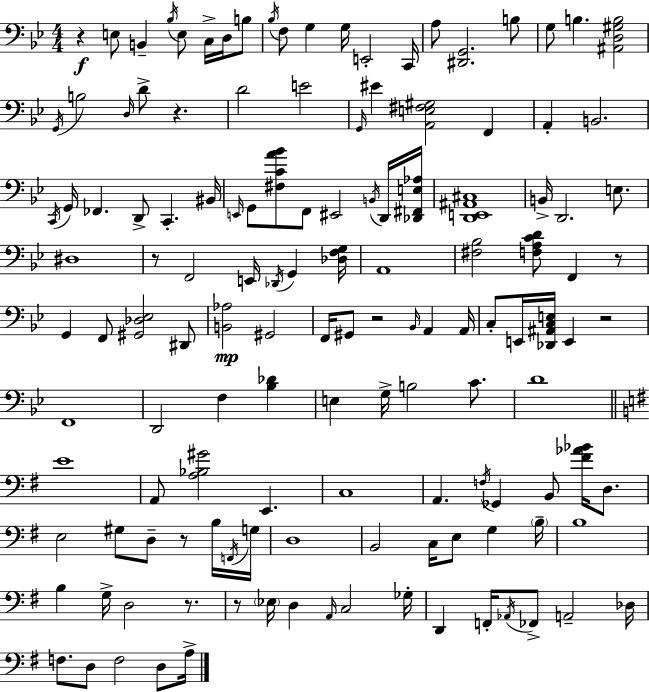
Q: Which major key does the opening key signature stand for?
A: Bb major